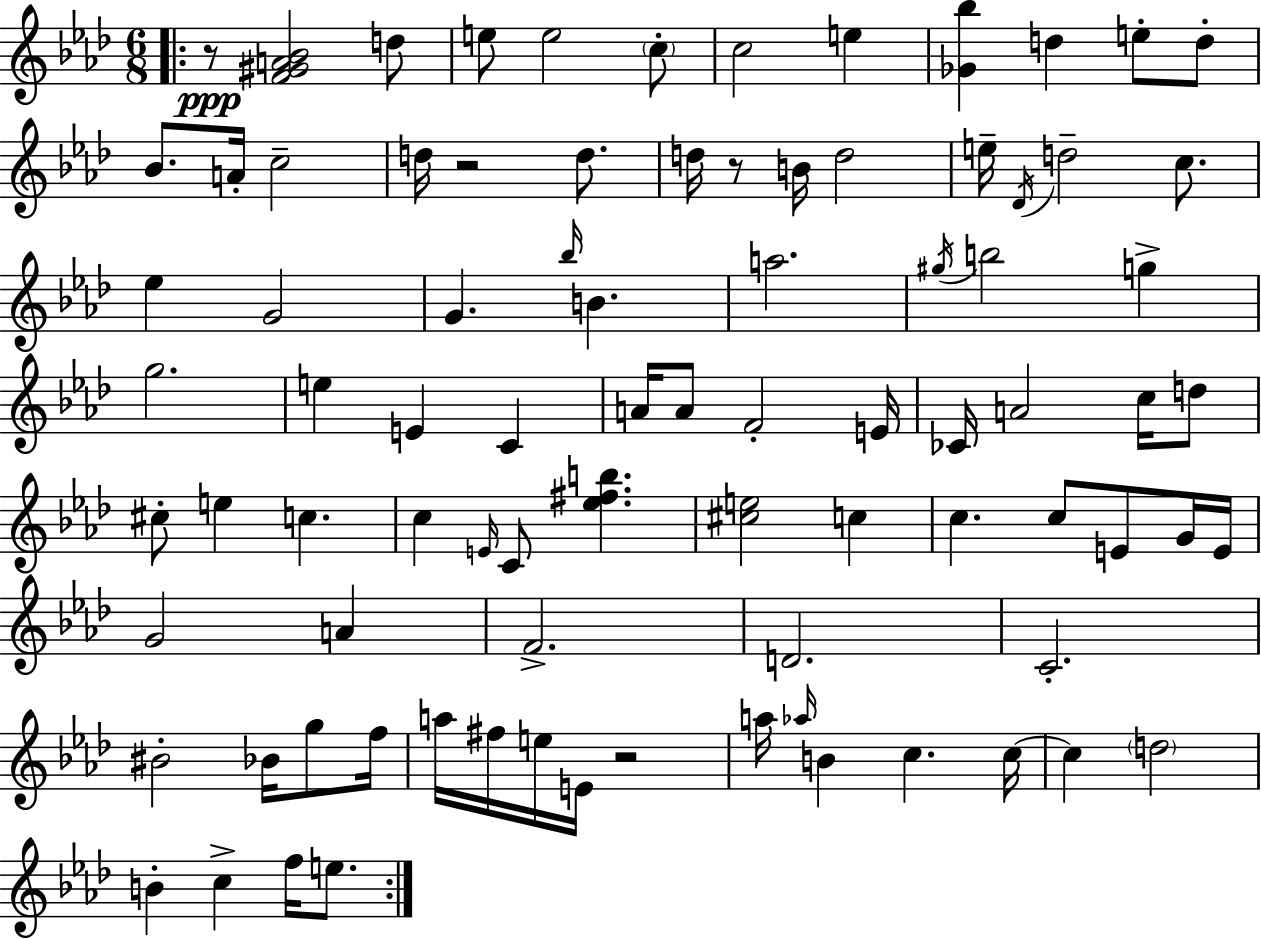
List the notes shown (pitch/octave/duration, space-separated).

R/e [F4,G#4,A4,Bb4]/h D5/e E5/e E5/h C5/e C5/h E5/q [Gb4,Bb5]/q D5/q E5/e D5/e Bb4/e. A4/s C5/h D5/s R/h D5/e. D5/s R/e B4/s D5/h E5/s {Db4/s} D5/h C5/e. Eb5/q G4/h G4/q. {Bb5/s} B4/q. A5/h. {G#5/s} B5/h G5/q G5/h. E5/q E4/q C4/q A4/s A4/e F4/h E4/s Cb4/s A4/h C5/s D5/e C#5/e E5/q C5/q. C5/q {E4/s} C4/e [Eb5,F#5,B5]/q. [C#5,E5]/h C5/q C5/q. C5/e E4/e G4/s E4/s G4/h A4/q F4/h. D4/h. C4/h. B#4/h Bb4/s G5/e F5/s A5/s F#5/s E5/s E4/s R/h A5/s {Ab5/s} B4/q C5/q. C5/s C5/q D5/h B4/q C5/q F5/s E5/e.